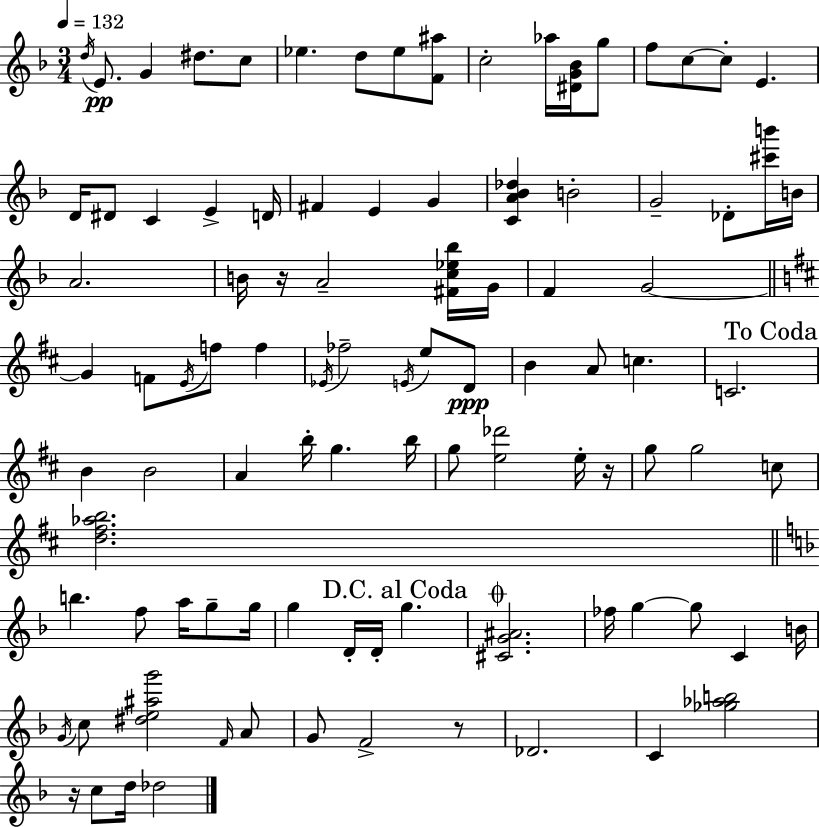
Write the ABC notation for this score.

X:1
T:
M:3/4
L:1/8
Q:1/4=132
K:Dm
{/d/2} !pp!E3/2 G2 ^d3/2 c | _e3 d _e [F^a] | .c4 _a/2 [^DGB]/2 g | f c- .c E3 |
D/2 ^D C2 !accent!E2 =D/2 | ^F2 E2 G2 | [CAB_d]2 .=B4 | !tenuto!G4 ._D [^c'=b']/2 =B/2 |
A6 | =B/2 z/2 !tenuto!A4 [^Fc_e_b]/2 G/2 | F2 G4- ||
K:D
G2 =F {/E/2} =f =f2 | {/_E/2} !tenuto!_f4 {/=E/2} =e !ppp!D | B2 A =c3 | =C6 "^To Coda"|
B2 B4 | A2 .b/2 g3 b/2 | g [e_d']4 .e/2 z/2 | g g4 =c |
[df_ab]6 ||
K:F
=b3 f a/2 !tenuto!g g/2 | g2 .D/2 .D/2 g3 "^D.C. al Coda"| !coda![^CG^A]6 | _f/2 g2- g C2 =B/2 |
{/G/2} c [^de^ag']4 {F/2} =A | G !accent!F4 z | _D6 | C2 [_g_a=b]4 |
z/2 c d/2 _d4 |]